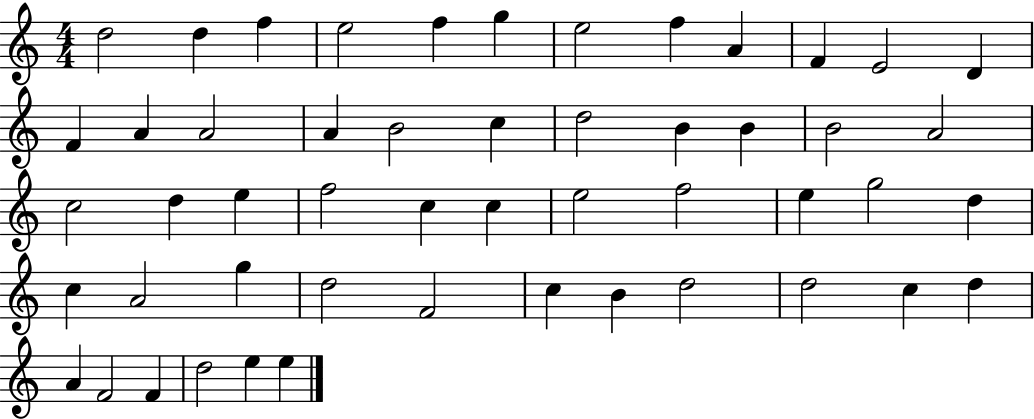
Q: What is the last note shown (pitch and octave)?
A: E5